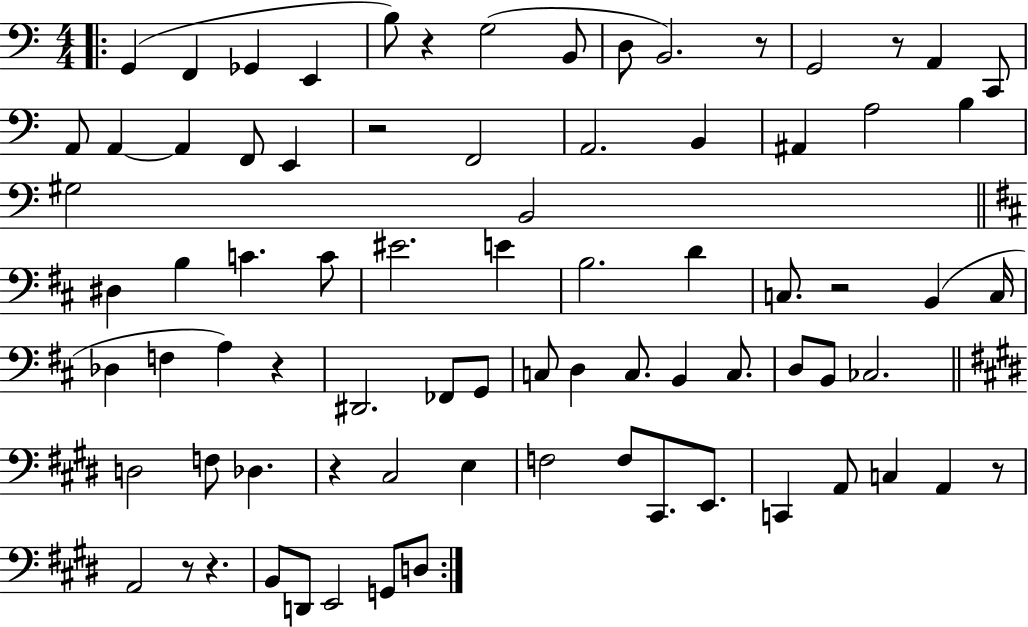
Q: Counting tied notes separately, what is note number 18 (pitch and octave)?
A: F2